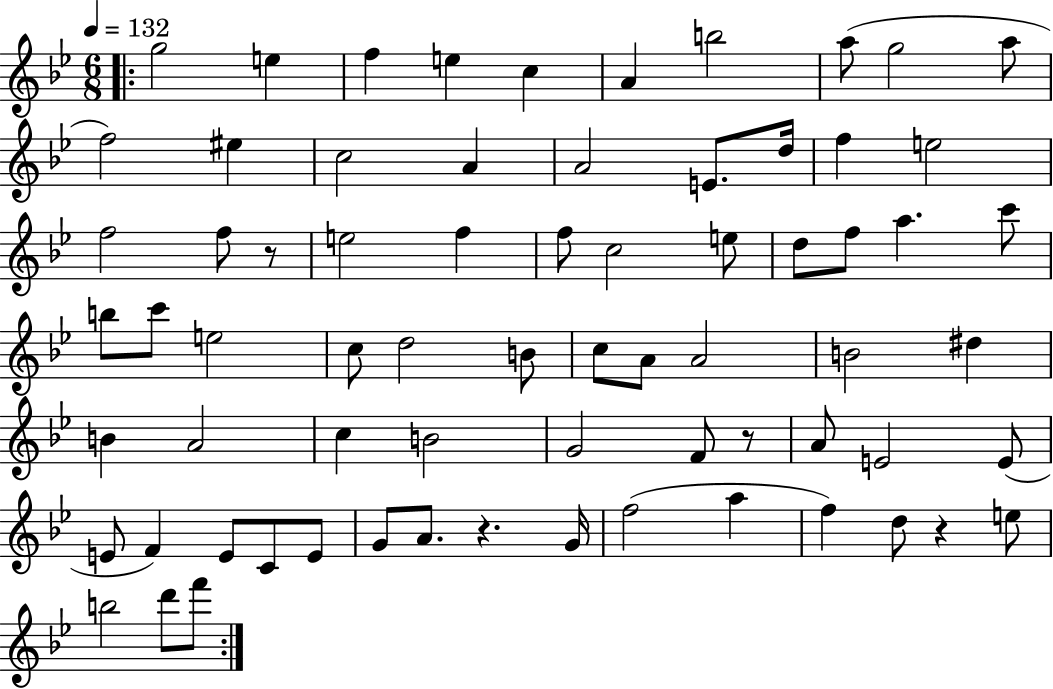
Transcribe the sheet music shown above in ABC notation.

X:1
T:
M:6/8
L:1/8
Q:1/4=132
K:Bb
|: g4 =e2 | f2 =e2 c2 | A2 =b4 | (a g4 a |
f4) ^e2 | c4 A2 | A4 =E3/2 d/2 | f2 =e4 |
f4 f z | =e4 f2 | f c4 =e | d f a3 c' |
=b c' =e4 | c d4 =B | c A A4 | =B4 ^d2 |
=B2 A4 | c2 =B4 | G4 F z | A =E4 (=E |
=E F2) =E C =E | G A3/2 z3 G/2 | (f4 a2 | f2) d z2 =e |
=b4 d' f' :|